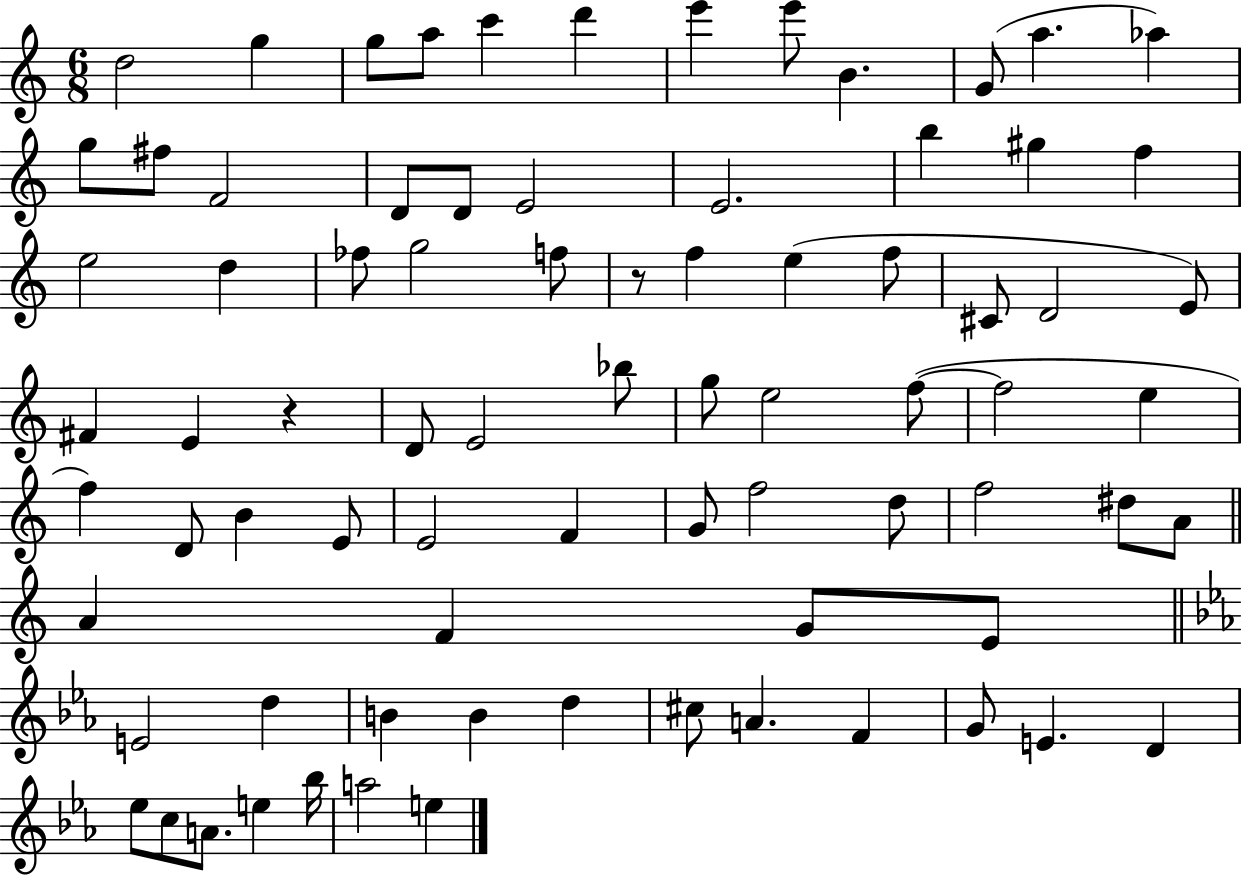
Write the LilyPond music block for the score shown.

{
  \clef treble
  \numericTimeSignature
  \time 6/8
  \key c \major
  d''2 g''4 | g''8 a''8 c'''4 d'''4 | e'''4 e'''8 b'4. | g'8( a''4. aes''4) | \break g''8 fis''8 f'2 | d'8 d'8 e'2 | e'2. | b''4 gis''4 f''4 | \break e''2 d''4 | fes''8 g''2 f''8 | r8 f''4 e''4( f''8 | cis'8 d'2 e'8) | \break fis'4 e'4 r4 | d'8 e'2 bes''8 | g''8 e''2 f''8~( | f''2 e''4 | \break f''4) d'8 b'4 e'8 | e'2 f'4 | g'8 f''2 d''8 | f''2 dis''8 a'8 | \break \bar "||" \break \key c \major a'4 f'4 g'8 e'8 | \bar "||" \break \key c \minor e'2 d''4 | b'4 b'4 d''4 | cis''8 a'4. f'4 | g'8 e'4. d'4 | \break ees''8 c''8 a'8. e''4 bes''16 | a''2 e''4 | \bar "|."
}